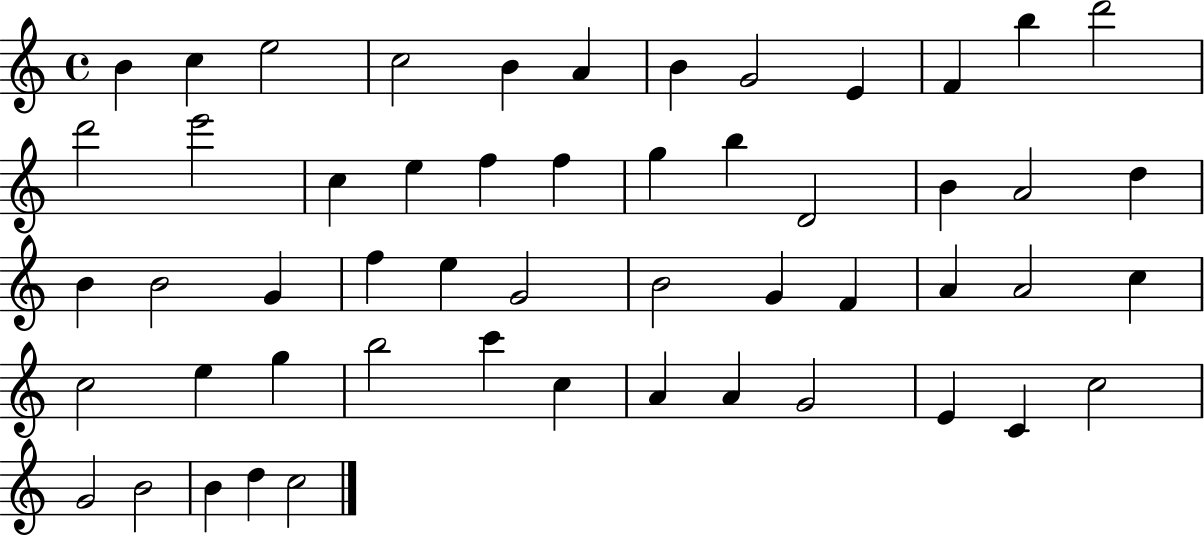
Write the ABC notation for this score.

X:1
T:
M:C
L:1/8
K:C
B2 c2 e4 | c4 B2 A2 | B2 G4 E2 | F2 b2 d'4 |
d'4 e'4 | c2 e2 f2 f2 | g2 b2 D4 | B2 A4 d2 |
B2 B4 G2 | f2 e2 G4 | B4 G2 F2 | A2 A4 c2 |
c4 e2 g2 | b4 c'2 c2 | A2 A2 G4 | E2 C2 c4 |
G4 B4 | B2 d2 c4 |]